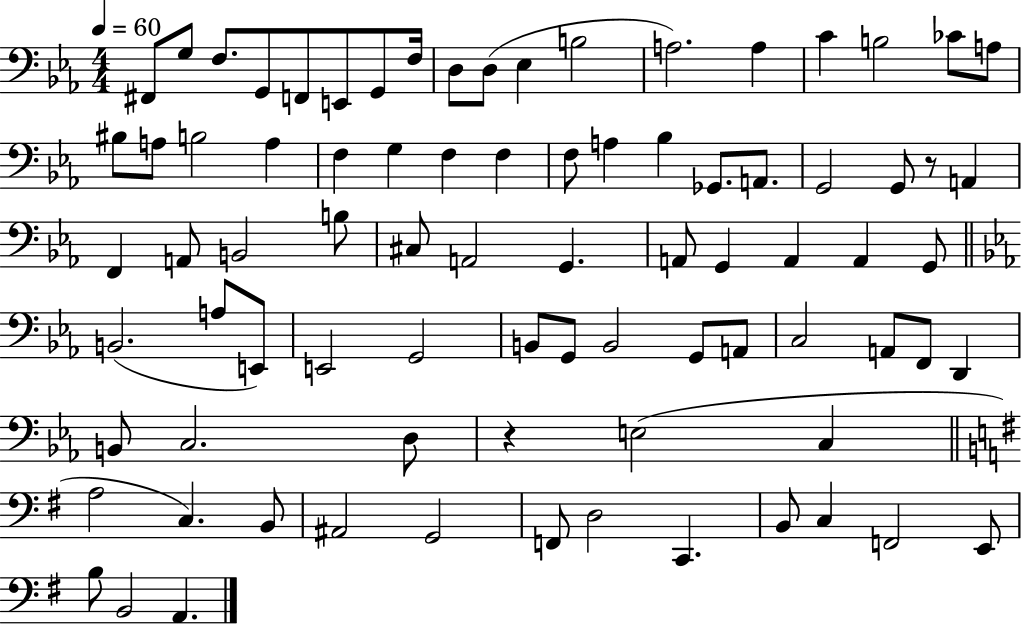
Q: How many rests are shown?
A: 2